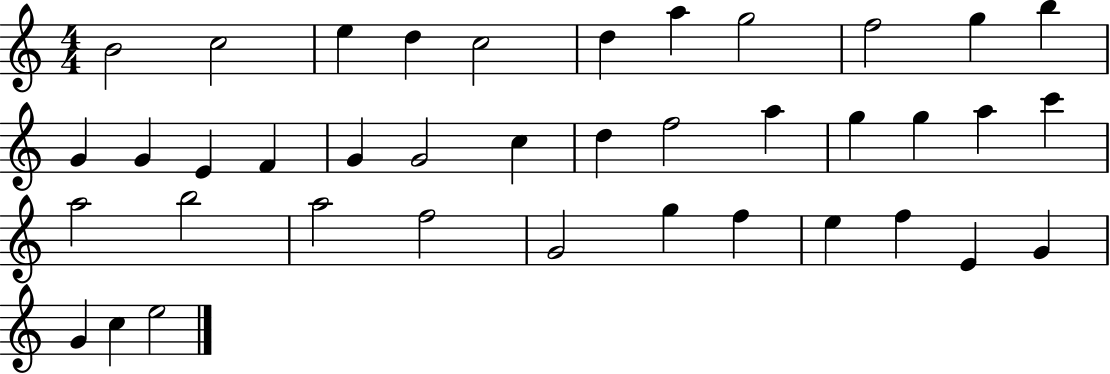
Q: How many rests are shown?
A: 0